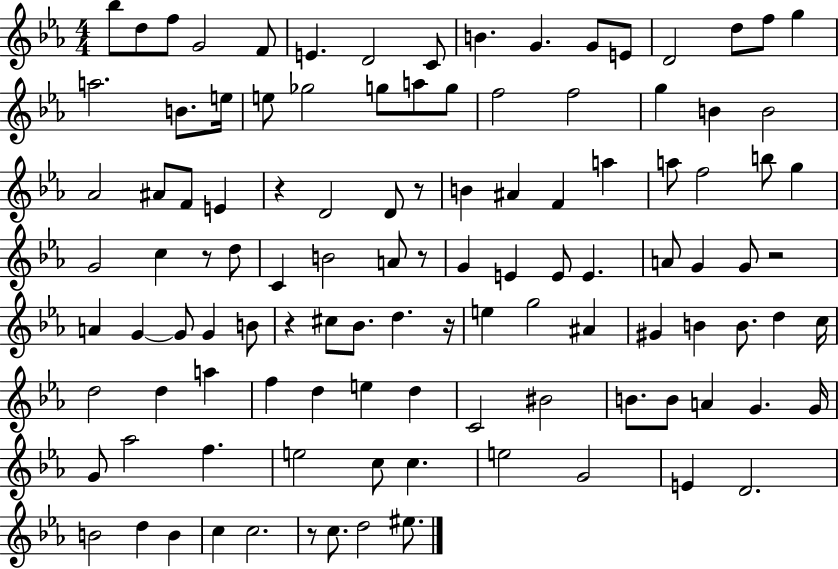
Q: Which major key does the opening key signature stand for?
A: Eb major